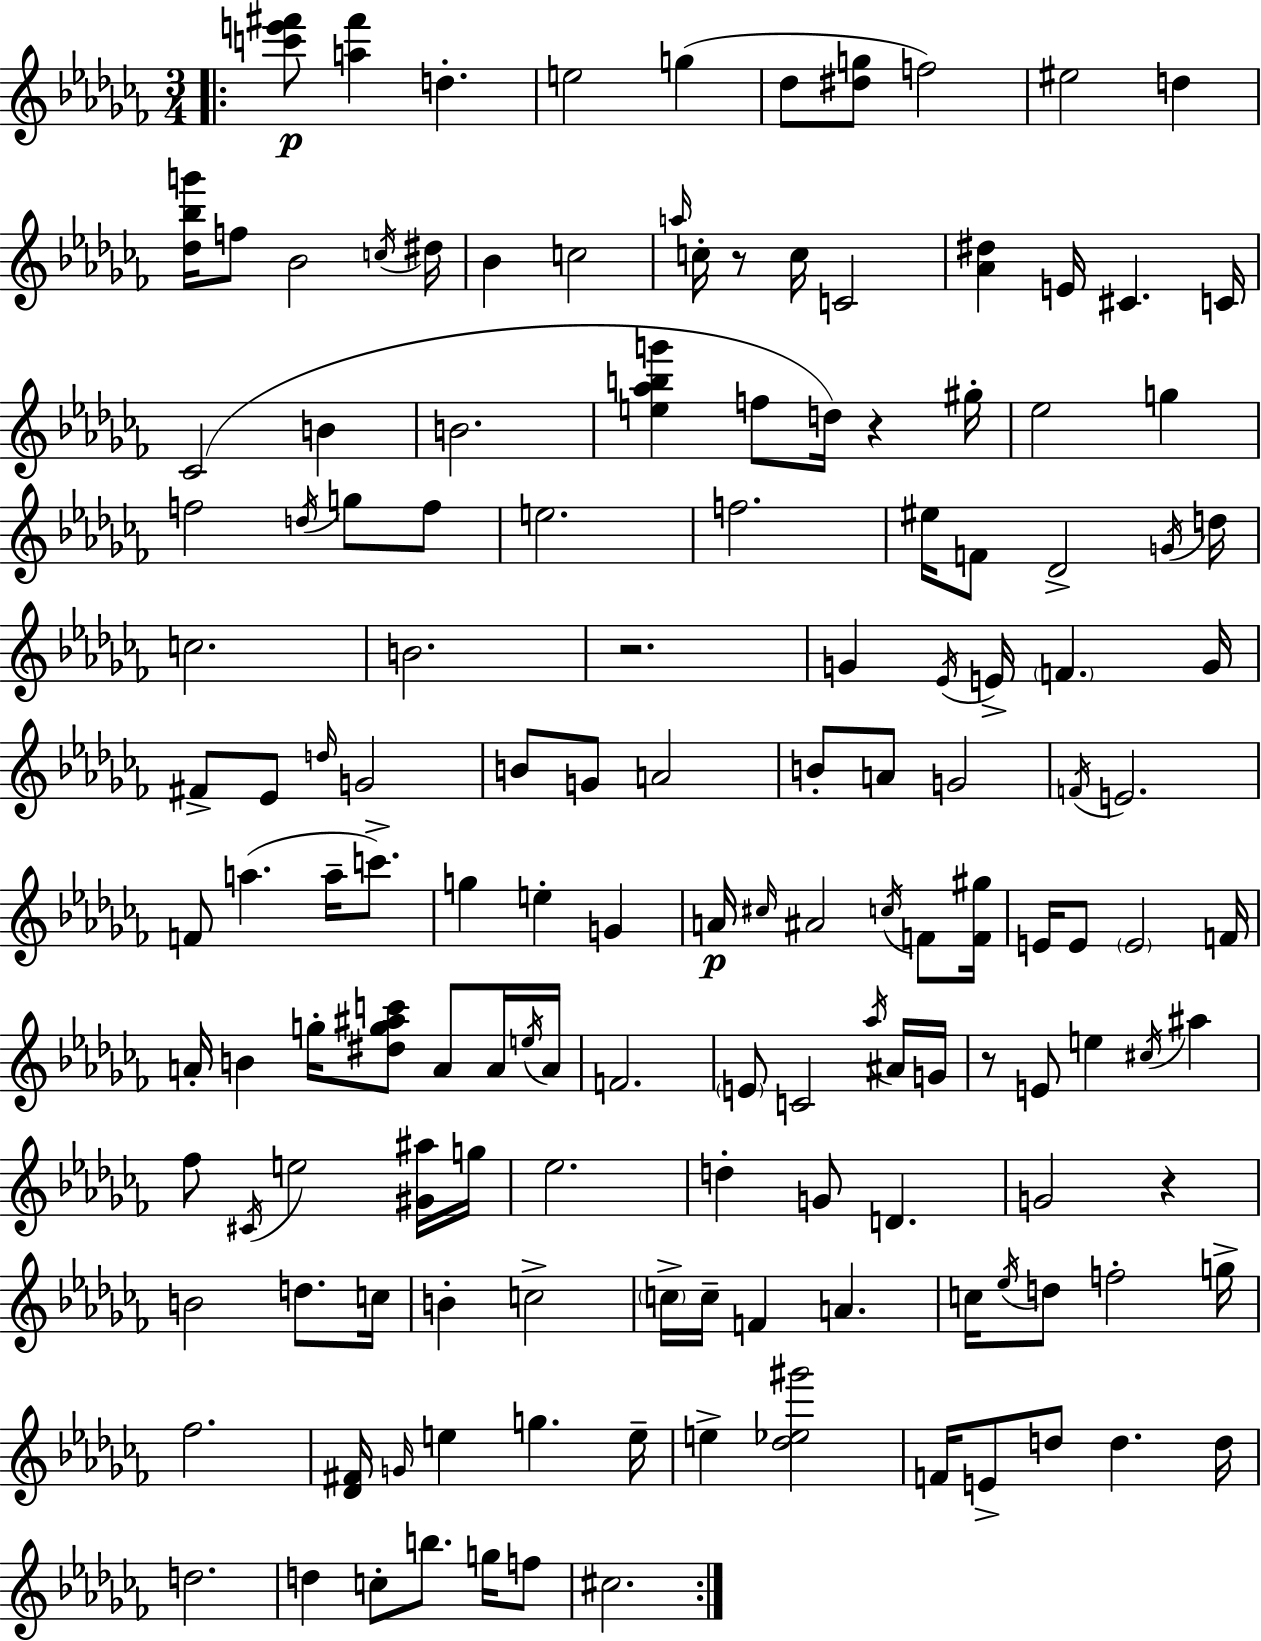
[C6,E6,F#6]/e [A5,F#6]/q D5/q. E5/h G5/q Db5/e [D#5,G5]/e F5/h E#5/h D5/q [Db5,Bb5,G6]/s F5/e Bb4/h {C5/s} D#5/s Bb4/q C5/h {A5/s} C5/s R/e C5/s C4/h [Ab4,D#5]/q E4/s C#4/q. C4/s Cb4/h B4/q B4/h. [E5,Ab5,B5,G6]/q F5/e D5/s R/q G#5/s Eb5/h G5/q F5/h {D5/s} G5/e F5/e E5/h. F5/h. E#5/s F4/e Db4/h {G4/s} D5/s C5/h. B4/h. R/h. G4/q {Eb4/s} E4/s F4/q. G4/s F#4/e Eb4/e {D5/s} G4/h B4/e G4/e A4/h B4/e A4/e G4/h {F4/s} E4/h. F4/e A5/q. A5/s C6/e. G5/q E5/q G4/q A4/s {C#5/s} A#4/h {C5/s} F4/e [F4,G#5]/s E4/s E4/e E4/h F4/s A4/s B4/q G5/s [D#5,G5,A#5,C6]/e A4/e A4/s {E5/s} A4/s F4/h. E4/e C4/h {Ab5/s} A#4/s G4/s R/e E4/e E5/q {C#5/s} A#5/q Fb5/e {C#4/s} E5/h [G#4,A#5]/s G5/s Eb5/h. D5/q G4/e D4/q. G4/h R/q B4/h D5/e. C5/s B4/q C5/h C5/s C5/s F4/q A4/q. C5/s {Eb5/s} D5/e F5/h G5/s Fb5/h. [Db4,F#4]/s {G4/s} E5/q G5/q. E5/s E5/q [Db5,Eb5,G#6]/h F4/s E4/e D5/e D5/q. D5/s D5/h. D5/q C5/e B5/e. G5/s F5/e C#5/h.